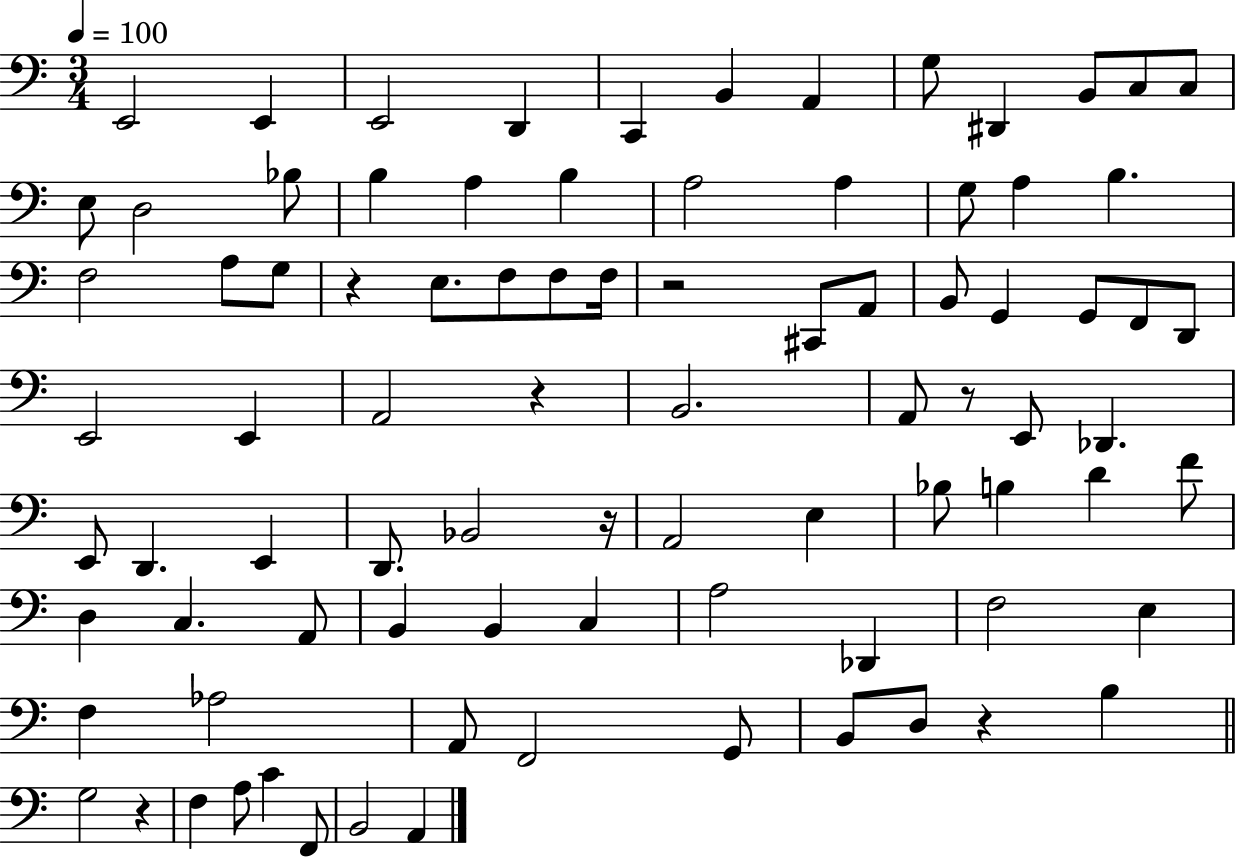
E2/h E2/q E2/h D2/q C2/q B2/q A2/q G3/e D#2/q B2/e C3/e C3/e E3/e D3/h Bb3/e B3/q A3/q B3/q A3/h A3/q G3/e A3/q B3/q. F3/h A3/e G3/e R/q E3/e. F3/e F3/e F3/s R/h C#2/e A2/e B2/e G2/q G2/e F2/e D2/e E2/h E2/q A2/h R/q B2/h. A2/e R/e E2/e Db2/q. E2/e D2/q. E2/q D2/e. Bb2/h R/s A2/h E3/q Bb3/e B3/q D4/q F4/e D3/q C3/q. A2/e B2/q B2/q C3/q A3/h Db2/q F3/h E3/q F3/q Ab3/h A2/e F2/h G2/e B2/e D3/e R/q B3/q G3/h R/q F3/q A3/e C4/q F2/e B2/h A2/q